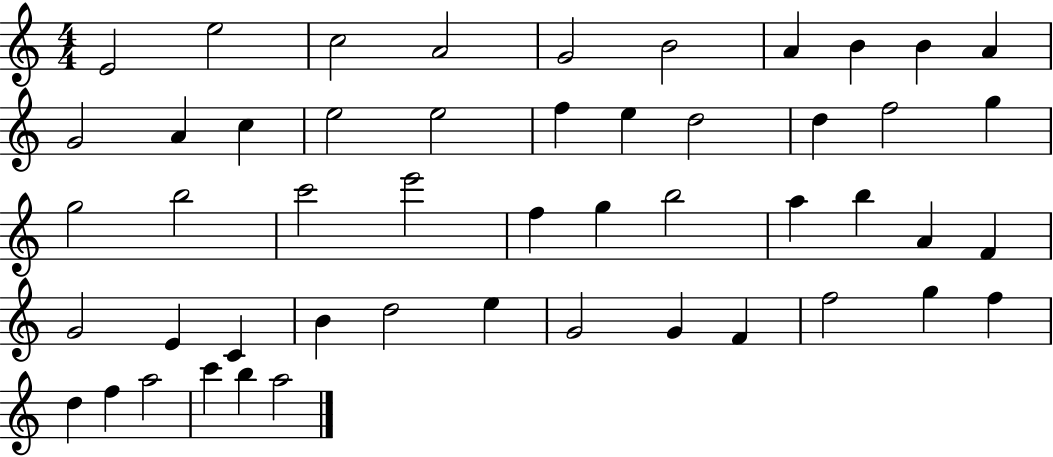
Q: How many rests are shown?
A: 0